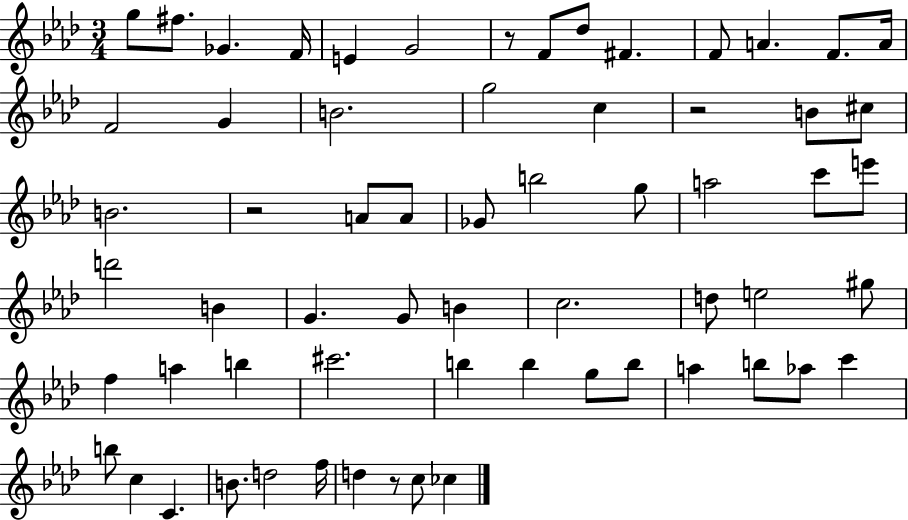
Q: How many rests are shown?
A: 4